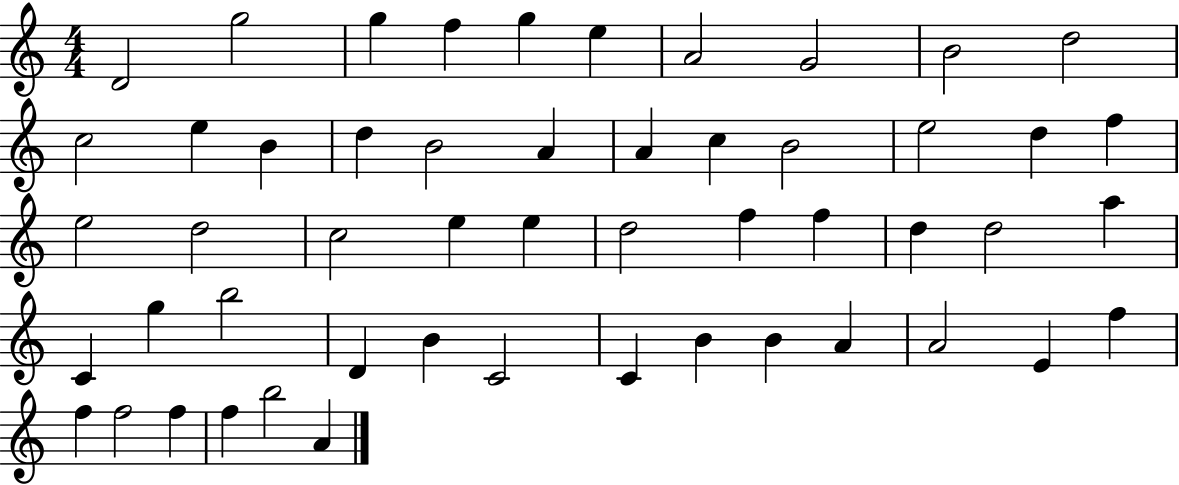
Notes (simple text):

D4/h G5/h G5/q F5/q G5/q E5/q A4/h G4/h B4/h D5/h C5/h E5/q B4/q D5/q B4/h A4/q A4/q C5/q B4/h E5/h D5/q F5/q E5/h D5/h C5/h E5/q E5/q D5/h F5/q F5/q D5/q D5/h A5/q C4/q G5/q B5/h D4/q B4/q C4/h C4/q B4/q B4/q A4/q A4/h E4/q F5/q F5/q F5/h F5/q F5/q B5/h A4/q